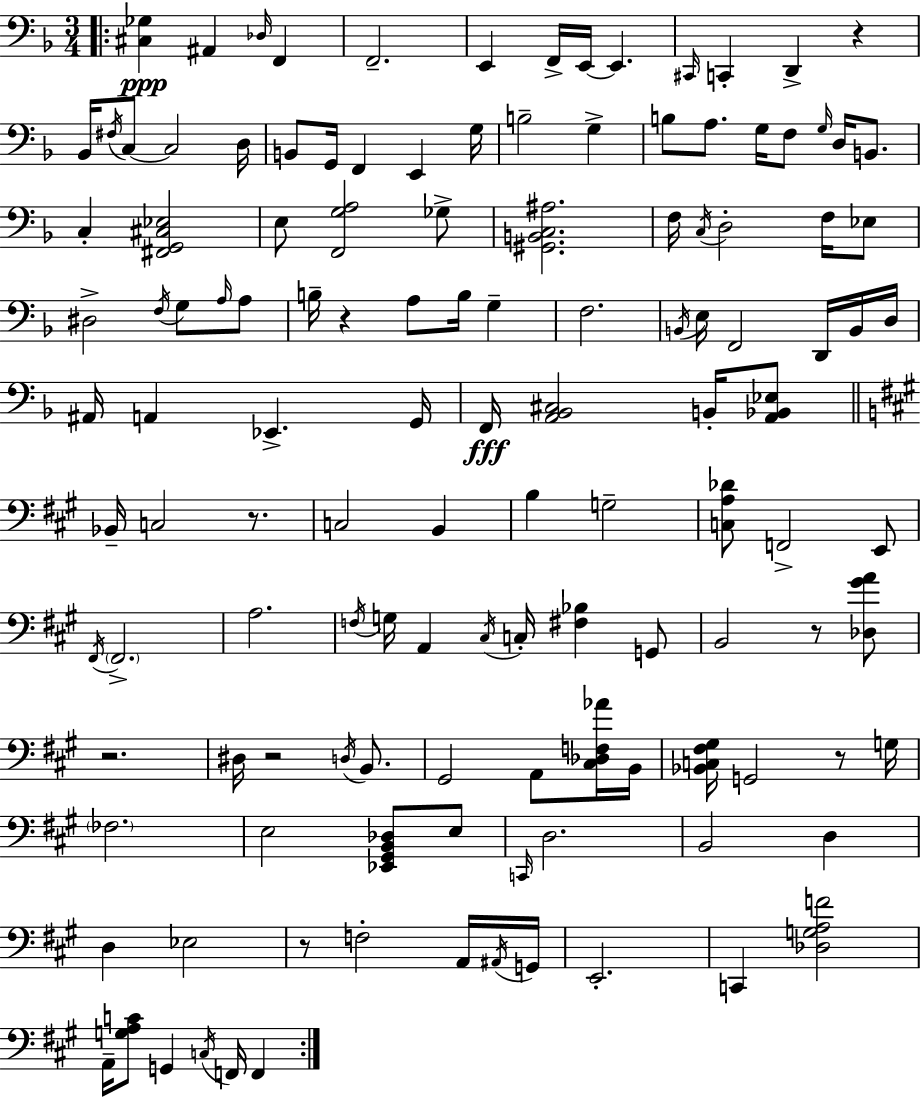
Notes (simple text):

[C#3,Gb3]/q A#2/q {Db3/s} F2/q F2/h. E2/q F2/s E2/s E2/q. {C#2/s} C2/q D2/q R/q Bb2/s {F#3/s} C3/e C3/h D3/s B2/e G2/s F2/q E2/q G3/s B3/h G3/q B3/e A3/e. G3/s F3/e {G3/s} D3/s B2/e. C3/q [F#2,G2,C#3,Eb3]/h E3/e [F2,G3,A3]/h Gb3/e [G#2,B2,C3,A#3]/h. F3/s {C3/s} D3/h F3/s Eb3/e D#3/h {F3/s} G3/e {A3/s} A3/e B3/s R/q A3/e B3/s G3/q F3/h. {B2/s} E3/s F2/h D2/s B2/s D3/s A#2/s A2/q Eb2/q. G2/s F2/s [A2,Bb2,C#3]/h B2/s [A2,Bb2,Eb3]/e Bb2/s C3/h R/e. C3/h B2/q B3/q G3/h [C3,A3,Db4]/e F2/h E2/e {F#2/s} F#2/h. A3/h. {F3/s} G3/s A2/q {C#3/s} C3/s [F#3,Bb3]/q G2/e B2/h R/e [Db3,G#4,A4]/e R/h. D#3/s R/h {D3/s} B2/e. G#2/h A2/e [C#3,Db3,F3,Ab4]/s B2/s [Bb2,C3,F#3,G#3]/s G2/h R/e G3/s Fb3/h. E3/h [Eb2,G#2,B2,Db3]/e E3/e {C2/s} D3/h. B2/h D3/q D3/q Eb3/h R/e F3/h A2/s {A#2/s} G2/s E2/h. C2/q [Db3,G3,A3,F4]/h A2/s [G3,A3,C4]/e G2/q {C3/s} F2/s F2/q